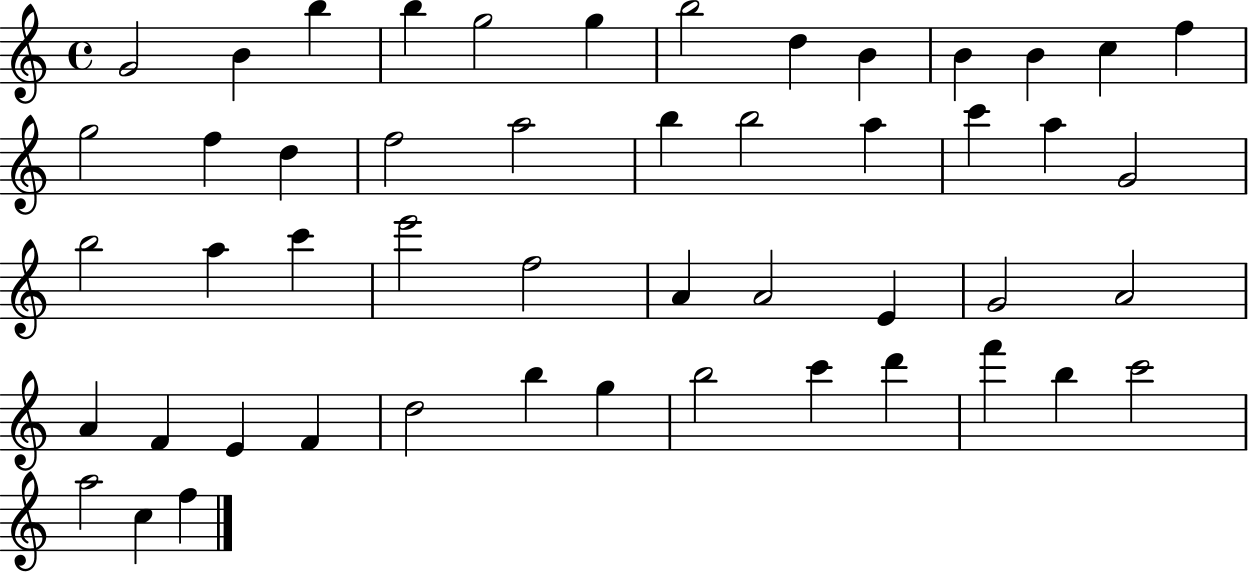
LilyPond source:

{
  \clef treble
  \time 4/4
  \defaultTimeSignature
  \key c \major
  g'2 b'4 b''4 | b''4 g''2 g''4 | b''2 d''4 b'4 | b'4 b'4 c''4 f''4 | \break g''2 f''4 d''4 | f''2 a''2 | b''4 b''2 a''4 | c'''4 a''4 g'2 | \break b''2 a''4 c'''4 | e'''2 f''2 | a'4 a'2 e'4 | g'2 a'2 | \break a'4 f'4 e'4 f'4 | d''2 b''4 g''4 | b''2 c'''4 d'''4 | f'''4 b''4 c'''2 | \break a''2 c''4 f''4 | \bar "|."
}